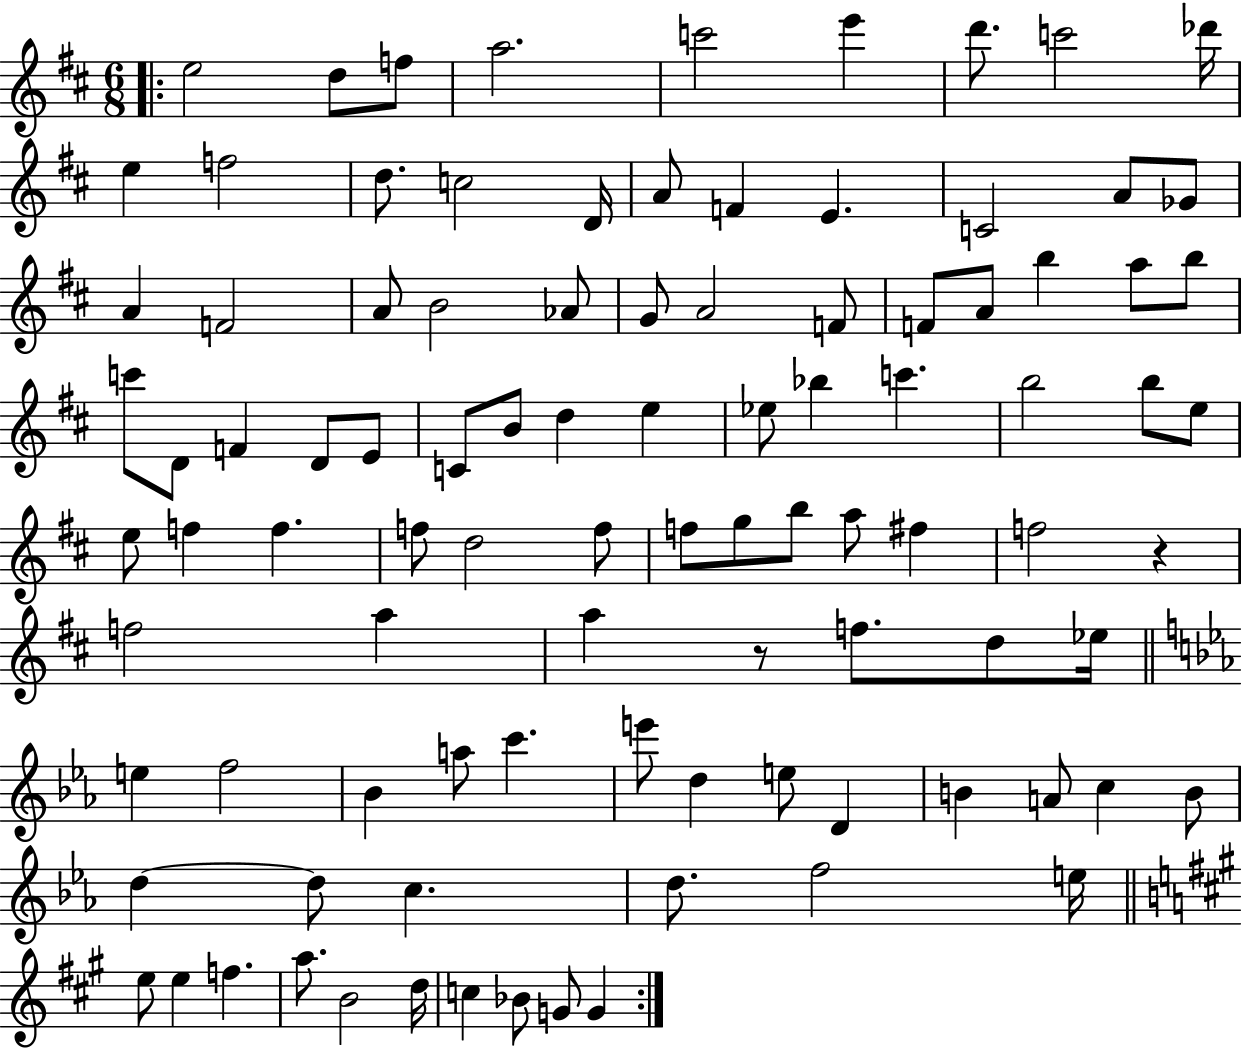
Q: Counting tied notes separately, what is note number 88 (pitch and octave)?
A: F5